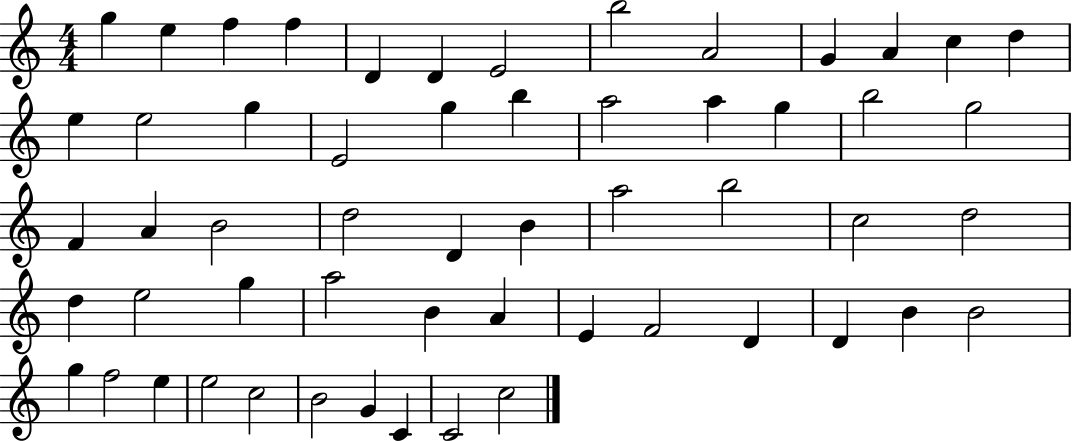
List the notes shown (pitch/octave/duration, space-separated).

G5/q E5/q F5/q F5/q D4/q D4/q E4/h B5/h A4/h G4/q A4/q C5/q D5/q E5/q E5/h G5/q E4/h G5/q B5/q A5/h A5/q G5/q B5/h G5/h F4/q A4/q B4/h D5/h D4/q B4/q A5/h B5/h C5/h D5/h D5/q E5/h G5/q A5/h B4/q A4/q E4/q F4/h D4/q D4/q B4/q B4/h G5/q F5/h E5/q E5/h C5/h B4/h G4/q C4/q C4/h C5/h